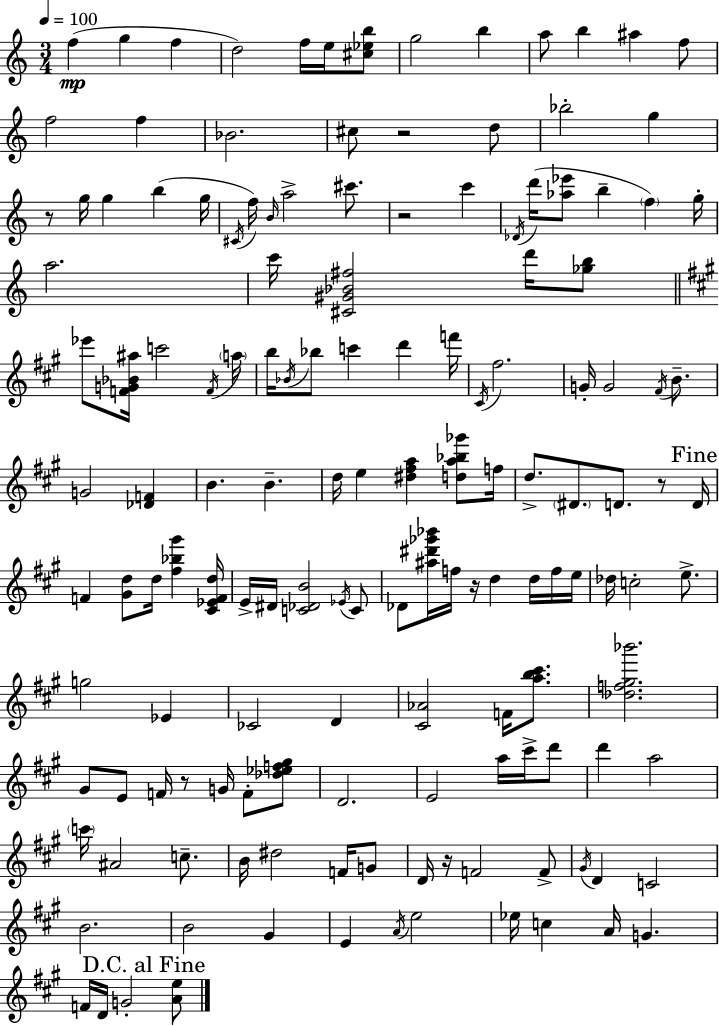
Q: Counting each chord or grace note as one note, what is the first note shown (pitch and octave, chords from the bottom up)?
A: F5